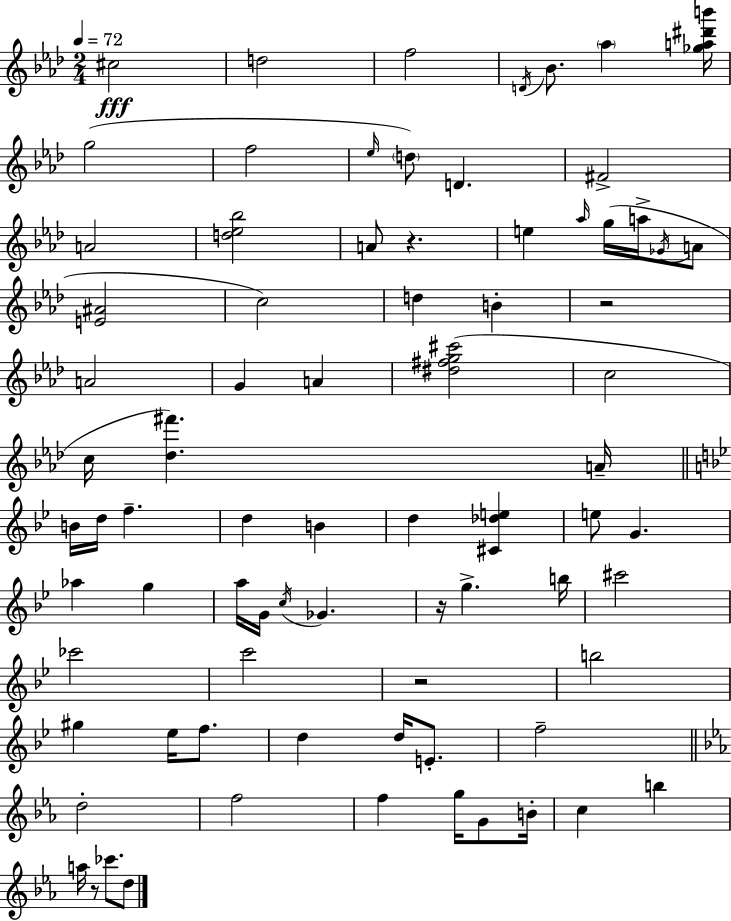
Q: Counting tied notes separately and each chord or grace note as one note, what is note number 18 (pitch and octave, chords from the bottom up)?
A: Ab5